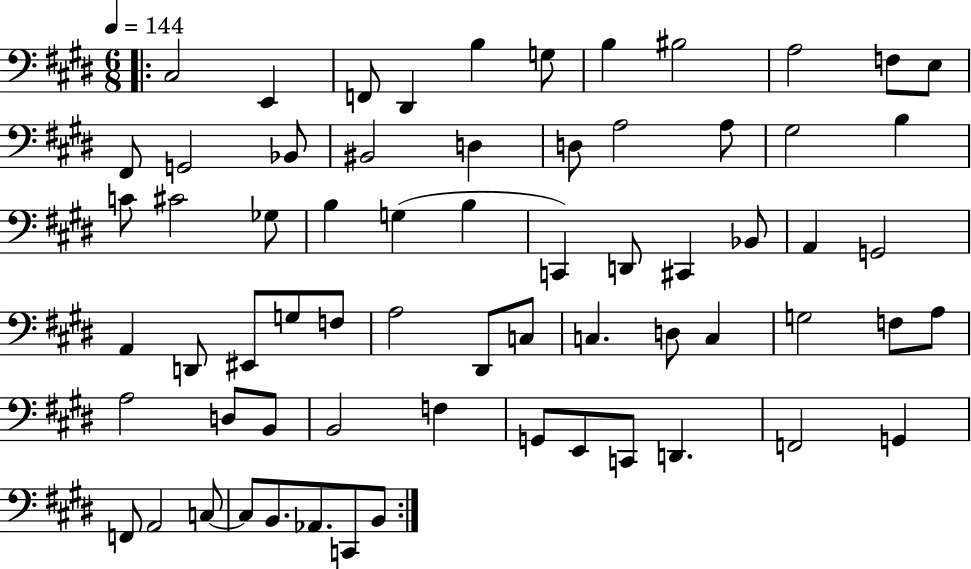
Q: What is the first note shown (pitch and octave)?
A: C#3